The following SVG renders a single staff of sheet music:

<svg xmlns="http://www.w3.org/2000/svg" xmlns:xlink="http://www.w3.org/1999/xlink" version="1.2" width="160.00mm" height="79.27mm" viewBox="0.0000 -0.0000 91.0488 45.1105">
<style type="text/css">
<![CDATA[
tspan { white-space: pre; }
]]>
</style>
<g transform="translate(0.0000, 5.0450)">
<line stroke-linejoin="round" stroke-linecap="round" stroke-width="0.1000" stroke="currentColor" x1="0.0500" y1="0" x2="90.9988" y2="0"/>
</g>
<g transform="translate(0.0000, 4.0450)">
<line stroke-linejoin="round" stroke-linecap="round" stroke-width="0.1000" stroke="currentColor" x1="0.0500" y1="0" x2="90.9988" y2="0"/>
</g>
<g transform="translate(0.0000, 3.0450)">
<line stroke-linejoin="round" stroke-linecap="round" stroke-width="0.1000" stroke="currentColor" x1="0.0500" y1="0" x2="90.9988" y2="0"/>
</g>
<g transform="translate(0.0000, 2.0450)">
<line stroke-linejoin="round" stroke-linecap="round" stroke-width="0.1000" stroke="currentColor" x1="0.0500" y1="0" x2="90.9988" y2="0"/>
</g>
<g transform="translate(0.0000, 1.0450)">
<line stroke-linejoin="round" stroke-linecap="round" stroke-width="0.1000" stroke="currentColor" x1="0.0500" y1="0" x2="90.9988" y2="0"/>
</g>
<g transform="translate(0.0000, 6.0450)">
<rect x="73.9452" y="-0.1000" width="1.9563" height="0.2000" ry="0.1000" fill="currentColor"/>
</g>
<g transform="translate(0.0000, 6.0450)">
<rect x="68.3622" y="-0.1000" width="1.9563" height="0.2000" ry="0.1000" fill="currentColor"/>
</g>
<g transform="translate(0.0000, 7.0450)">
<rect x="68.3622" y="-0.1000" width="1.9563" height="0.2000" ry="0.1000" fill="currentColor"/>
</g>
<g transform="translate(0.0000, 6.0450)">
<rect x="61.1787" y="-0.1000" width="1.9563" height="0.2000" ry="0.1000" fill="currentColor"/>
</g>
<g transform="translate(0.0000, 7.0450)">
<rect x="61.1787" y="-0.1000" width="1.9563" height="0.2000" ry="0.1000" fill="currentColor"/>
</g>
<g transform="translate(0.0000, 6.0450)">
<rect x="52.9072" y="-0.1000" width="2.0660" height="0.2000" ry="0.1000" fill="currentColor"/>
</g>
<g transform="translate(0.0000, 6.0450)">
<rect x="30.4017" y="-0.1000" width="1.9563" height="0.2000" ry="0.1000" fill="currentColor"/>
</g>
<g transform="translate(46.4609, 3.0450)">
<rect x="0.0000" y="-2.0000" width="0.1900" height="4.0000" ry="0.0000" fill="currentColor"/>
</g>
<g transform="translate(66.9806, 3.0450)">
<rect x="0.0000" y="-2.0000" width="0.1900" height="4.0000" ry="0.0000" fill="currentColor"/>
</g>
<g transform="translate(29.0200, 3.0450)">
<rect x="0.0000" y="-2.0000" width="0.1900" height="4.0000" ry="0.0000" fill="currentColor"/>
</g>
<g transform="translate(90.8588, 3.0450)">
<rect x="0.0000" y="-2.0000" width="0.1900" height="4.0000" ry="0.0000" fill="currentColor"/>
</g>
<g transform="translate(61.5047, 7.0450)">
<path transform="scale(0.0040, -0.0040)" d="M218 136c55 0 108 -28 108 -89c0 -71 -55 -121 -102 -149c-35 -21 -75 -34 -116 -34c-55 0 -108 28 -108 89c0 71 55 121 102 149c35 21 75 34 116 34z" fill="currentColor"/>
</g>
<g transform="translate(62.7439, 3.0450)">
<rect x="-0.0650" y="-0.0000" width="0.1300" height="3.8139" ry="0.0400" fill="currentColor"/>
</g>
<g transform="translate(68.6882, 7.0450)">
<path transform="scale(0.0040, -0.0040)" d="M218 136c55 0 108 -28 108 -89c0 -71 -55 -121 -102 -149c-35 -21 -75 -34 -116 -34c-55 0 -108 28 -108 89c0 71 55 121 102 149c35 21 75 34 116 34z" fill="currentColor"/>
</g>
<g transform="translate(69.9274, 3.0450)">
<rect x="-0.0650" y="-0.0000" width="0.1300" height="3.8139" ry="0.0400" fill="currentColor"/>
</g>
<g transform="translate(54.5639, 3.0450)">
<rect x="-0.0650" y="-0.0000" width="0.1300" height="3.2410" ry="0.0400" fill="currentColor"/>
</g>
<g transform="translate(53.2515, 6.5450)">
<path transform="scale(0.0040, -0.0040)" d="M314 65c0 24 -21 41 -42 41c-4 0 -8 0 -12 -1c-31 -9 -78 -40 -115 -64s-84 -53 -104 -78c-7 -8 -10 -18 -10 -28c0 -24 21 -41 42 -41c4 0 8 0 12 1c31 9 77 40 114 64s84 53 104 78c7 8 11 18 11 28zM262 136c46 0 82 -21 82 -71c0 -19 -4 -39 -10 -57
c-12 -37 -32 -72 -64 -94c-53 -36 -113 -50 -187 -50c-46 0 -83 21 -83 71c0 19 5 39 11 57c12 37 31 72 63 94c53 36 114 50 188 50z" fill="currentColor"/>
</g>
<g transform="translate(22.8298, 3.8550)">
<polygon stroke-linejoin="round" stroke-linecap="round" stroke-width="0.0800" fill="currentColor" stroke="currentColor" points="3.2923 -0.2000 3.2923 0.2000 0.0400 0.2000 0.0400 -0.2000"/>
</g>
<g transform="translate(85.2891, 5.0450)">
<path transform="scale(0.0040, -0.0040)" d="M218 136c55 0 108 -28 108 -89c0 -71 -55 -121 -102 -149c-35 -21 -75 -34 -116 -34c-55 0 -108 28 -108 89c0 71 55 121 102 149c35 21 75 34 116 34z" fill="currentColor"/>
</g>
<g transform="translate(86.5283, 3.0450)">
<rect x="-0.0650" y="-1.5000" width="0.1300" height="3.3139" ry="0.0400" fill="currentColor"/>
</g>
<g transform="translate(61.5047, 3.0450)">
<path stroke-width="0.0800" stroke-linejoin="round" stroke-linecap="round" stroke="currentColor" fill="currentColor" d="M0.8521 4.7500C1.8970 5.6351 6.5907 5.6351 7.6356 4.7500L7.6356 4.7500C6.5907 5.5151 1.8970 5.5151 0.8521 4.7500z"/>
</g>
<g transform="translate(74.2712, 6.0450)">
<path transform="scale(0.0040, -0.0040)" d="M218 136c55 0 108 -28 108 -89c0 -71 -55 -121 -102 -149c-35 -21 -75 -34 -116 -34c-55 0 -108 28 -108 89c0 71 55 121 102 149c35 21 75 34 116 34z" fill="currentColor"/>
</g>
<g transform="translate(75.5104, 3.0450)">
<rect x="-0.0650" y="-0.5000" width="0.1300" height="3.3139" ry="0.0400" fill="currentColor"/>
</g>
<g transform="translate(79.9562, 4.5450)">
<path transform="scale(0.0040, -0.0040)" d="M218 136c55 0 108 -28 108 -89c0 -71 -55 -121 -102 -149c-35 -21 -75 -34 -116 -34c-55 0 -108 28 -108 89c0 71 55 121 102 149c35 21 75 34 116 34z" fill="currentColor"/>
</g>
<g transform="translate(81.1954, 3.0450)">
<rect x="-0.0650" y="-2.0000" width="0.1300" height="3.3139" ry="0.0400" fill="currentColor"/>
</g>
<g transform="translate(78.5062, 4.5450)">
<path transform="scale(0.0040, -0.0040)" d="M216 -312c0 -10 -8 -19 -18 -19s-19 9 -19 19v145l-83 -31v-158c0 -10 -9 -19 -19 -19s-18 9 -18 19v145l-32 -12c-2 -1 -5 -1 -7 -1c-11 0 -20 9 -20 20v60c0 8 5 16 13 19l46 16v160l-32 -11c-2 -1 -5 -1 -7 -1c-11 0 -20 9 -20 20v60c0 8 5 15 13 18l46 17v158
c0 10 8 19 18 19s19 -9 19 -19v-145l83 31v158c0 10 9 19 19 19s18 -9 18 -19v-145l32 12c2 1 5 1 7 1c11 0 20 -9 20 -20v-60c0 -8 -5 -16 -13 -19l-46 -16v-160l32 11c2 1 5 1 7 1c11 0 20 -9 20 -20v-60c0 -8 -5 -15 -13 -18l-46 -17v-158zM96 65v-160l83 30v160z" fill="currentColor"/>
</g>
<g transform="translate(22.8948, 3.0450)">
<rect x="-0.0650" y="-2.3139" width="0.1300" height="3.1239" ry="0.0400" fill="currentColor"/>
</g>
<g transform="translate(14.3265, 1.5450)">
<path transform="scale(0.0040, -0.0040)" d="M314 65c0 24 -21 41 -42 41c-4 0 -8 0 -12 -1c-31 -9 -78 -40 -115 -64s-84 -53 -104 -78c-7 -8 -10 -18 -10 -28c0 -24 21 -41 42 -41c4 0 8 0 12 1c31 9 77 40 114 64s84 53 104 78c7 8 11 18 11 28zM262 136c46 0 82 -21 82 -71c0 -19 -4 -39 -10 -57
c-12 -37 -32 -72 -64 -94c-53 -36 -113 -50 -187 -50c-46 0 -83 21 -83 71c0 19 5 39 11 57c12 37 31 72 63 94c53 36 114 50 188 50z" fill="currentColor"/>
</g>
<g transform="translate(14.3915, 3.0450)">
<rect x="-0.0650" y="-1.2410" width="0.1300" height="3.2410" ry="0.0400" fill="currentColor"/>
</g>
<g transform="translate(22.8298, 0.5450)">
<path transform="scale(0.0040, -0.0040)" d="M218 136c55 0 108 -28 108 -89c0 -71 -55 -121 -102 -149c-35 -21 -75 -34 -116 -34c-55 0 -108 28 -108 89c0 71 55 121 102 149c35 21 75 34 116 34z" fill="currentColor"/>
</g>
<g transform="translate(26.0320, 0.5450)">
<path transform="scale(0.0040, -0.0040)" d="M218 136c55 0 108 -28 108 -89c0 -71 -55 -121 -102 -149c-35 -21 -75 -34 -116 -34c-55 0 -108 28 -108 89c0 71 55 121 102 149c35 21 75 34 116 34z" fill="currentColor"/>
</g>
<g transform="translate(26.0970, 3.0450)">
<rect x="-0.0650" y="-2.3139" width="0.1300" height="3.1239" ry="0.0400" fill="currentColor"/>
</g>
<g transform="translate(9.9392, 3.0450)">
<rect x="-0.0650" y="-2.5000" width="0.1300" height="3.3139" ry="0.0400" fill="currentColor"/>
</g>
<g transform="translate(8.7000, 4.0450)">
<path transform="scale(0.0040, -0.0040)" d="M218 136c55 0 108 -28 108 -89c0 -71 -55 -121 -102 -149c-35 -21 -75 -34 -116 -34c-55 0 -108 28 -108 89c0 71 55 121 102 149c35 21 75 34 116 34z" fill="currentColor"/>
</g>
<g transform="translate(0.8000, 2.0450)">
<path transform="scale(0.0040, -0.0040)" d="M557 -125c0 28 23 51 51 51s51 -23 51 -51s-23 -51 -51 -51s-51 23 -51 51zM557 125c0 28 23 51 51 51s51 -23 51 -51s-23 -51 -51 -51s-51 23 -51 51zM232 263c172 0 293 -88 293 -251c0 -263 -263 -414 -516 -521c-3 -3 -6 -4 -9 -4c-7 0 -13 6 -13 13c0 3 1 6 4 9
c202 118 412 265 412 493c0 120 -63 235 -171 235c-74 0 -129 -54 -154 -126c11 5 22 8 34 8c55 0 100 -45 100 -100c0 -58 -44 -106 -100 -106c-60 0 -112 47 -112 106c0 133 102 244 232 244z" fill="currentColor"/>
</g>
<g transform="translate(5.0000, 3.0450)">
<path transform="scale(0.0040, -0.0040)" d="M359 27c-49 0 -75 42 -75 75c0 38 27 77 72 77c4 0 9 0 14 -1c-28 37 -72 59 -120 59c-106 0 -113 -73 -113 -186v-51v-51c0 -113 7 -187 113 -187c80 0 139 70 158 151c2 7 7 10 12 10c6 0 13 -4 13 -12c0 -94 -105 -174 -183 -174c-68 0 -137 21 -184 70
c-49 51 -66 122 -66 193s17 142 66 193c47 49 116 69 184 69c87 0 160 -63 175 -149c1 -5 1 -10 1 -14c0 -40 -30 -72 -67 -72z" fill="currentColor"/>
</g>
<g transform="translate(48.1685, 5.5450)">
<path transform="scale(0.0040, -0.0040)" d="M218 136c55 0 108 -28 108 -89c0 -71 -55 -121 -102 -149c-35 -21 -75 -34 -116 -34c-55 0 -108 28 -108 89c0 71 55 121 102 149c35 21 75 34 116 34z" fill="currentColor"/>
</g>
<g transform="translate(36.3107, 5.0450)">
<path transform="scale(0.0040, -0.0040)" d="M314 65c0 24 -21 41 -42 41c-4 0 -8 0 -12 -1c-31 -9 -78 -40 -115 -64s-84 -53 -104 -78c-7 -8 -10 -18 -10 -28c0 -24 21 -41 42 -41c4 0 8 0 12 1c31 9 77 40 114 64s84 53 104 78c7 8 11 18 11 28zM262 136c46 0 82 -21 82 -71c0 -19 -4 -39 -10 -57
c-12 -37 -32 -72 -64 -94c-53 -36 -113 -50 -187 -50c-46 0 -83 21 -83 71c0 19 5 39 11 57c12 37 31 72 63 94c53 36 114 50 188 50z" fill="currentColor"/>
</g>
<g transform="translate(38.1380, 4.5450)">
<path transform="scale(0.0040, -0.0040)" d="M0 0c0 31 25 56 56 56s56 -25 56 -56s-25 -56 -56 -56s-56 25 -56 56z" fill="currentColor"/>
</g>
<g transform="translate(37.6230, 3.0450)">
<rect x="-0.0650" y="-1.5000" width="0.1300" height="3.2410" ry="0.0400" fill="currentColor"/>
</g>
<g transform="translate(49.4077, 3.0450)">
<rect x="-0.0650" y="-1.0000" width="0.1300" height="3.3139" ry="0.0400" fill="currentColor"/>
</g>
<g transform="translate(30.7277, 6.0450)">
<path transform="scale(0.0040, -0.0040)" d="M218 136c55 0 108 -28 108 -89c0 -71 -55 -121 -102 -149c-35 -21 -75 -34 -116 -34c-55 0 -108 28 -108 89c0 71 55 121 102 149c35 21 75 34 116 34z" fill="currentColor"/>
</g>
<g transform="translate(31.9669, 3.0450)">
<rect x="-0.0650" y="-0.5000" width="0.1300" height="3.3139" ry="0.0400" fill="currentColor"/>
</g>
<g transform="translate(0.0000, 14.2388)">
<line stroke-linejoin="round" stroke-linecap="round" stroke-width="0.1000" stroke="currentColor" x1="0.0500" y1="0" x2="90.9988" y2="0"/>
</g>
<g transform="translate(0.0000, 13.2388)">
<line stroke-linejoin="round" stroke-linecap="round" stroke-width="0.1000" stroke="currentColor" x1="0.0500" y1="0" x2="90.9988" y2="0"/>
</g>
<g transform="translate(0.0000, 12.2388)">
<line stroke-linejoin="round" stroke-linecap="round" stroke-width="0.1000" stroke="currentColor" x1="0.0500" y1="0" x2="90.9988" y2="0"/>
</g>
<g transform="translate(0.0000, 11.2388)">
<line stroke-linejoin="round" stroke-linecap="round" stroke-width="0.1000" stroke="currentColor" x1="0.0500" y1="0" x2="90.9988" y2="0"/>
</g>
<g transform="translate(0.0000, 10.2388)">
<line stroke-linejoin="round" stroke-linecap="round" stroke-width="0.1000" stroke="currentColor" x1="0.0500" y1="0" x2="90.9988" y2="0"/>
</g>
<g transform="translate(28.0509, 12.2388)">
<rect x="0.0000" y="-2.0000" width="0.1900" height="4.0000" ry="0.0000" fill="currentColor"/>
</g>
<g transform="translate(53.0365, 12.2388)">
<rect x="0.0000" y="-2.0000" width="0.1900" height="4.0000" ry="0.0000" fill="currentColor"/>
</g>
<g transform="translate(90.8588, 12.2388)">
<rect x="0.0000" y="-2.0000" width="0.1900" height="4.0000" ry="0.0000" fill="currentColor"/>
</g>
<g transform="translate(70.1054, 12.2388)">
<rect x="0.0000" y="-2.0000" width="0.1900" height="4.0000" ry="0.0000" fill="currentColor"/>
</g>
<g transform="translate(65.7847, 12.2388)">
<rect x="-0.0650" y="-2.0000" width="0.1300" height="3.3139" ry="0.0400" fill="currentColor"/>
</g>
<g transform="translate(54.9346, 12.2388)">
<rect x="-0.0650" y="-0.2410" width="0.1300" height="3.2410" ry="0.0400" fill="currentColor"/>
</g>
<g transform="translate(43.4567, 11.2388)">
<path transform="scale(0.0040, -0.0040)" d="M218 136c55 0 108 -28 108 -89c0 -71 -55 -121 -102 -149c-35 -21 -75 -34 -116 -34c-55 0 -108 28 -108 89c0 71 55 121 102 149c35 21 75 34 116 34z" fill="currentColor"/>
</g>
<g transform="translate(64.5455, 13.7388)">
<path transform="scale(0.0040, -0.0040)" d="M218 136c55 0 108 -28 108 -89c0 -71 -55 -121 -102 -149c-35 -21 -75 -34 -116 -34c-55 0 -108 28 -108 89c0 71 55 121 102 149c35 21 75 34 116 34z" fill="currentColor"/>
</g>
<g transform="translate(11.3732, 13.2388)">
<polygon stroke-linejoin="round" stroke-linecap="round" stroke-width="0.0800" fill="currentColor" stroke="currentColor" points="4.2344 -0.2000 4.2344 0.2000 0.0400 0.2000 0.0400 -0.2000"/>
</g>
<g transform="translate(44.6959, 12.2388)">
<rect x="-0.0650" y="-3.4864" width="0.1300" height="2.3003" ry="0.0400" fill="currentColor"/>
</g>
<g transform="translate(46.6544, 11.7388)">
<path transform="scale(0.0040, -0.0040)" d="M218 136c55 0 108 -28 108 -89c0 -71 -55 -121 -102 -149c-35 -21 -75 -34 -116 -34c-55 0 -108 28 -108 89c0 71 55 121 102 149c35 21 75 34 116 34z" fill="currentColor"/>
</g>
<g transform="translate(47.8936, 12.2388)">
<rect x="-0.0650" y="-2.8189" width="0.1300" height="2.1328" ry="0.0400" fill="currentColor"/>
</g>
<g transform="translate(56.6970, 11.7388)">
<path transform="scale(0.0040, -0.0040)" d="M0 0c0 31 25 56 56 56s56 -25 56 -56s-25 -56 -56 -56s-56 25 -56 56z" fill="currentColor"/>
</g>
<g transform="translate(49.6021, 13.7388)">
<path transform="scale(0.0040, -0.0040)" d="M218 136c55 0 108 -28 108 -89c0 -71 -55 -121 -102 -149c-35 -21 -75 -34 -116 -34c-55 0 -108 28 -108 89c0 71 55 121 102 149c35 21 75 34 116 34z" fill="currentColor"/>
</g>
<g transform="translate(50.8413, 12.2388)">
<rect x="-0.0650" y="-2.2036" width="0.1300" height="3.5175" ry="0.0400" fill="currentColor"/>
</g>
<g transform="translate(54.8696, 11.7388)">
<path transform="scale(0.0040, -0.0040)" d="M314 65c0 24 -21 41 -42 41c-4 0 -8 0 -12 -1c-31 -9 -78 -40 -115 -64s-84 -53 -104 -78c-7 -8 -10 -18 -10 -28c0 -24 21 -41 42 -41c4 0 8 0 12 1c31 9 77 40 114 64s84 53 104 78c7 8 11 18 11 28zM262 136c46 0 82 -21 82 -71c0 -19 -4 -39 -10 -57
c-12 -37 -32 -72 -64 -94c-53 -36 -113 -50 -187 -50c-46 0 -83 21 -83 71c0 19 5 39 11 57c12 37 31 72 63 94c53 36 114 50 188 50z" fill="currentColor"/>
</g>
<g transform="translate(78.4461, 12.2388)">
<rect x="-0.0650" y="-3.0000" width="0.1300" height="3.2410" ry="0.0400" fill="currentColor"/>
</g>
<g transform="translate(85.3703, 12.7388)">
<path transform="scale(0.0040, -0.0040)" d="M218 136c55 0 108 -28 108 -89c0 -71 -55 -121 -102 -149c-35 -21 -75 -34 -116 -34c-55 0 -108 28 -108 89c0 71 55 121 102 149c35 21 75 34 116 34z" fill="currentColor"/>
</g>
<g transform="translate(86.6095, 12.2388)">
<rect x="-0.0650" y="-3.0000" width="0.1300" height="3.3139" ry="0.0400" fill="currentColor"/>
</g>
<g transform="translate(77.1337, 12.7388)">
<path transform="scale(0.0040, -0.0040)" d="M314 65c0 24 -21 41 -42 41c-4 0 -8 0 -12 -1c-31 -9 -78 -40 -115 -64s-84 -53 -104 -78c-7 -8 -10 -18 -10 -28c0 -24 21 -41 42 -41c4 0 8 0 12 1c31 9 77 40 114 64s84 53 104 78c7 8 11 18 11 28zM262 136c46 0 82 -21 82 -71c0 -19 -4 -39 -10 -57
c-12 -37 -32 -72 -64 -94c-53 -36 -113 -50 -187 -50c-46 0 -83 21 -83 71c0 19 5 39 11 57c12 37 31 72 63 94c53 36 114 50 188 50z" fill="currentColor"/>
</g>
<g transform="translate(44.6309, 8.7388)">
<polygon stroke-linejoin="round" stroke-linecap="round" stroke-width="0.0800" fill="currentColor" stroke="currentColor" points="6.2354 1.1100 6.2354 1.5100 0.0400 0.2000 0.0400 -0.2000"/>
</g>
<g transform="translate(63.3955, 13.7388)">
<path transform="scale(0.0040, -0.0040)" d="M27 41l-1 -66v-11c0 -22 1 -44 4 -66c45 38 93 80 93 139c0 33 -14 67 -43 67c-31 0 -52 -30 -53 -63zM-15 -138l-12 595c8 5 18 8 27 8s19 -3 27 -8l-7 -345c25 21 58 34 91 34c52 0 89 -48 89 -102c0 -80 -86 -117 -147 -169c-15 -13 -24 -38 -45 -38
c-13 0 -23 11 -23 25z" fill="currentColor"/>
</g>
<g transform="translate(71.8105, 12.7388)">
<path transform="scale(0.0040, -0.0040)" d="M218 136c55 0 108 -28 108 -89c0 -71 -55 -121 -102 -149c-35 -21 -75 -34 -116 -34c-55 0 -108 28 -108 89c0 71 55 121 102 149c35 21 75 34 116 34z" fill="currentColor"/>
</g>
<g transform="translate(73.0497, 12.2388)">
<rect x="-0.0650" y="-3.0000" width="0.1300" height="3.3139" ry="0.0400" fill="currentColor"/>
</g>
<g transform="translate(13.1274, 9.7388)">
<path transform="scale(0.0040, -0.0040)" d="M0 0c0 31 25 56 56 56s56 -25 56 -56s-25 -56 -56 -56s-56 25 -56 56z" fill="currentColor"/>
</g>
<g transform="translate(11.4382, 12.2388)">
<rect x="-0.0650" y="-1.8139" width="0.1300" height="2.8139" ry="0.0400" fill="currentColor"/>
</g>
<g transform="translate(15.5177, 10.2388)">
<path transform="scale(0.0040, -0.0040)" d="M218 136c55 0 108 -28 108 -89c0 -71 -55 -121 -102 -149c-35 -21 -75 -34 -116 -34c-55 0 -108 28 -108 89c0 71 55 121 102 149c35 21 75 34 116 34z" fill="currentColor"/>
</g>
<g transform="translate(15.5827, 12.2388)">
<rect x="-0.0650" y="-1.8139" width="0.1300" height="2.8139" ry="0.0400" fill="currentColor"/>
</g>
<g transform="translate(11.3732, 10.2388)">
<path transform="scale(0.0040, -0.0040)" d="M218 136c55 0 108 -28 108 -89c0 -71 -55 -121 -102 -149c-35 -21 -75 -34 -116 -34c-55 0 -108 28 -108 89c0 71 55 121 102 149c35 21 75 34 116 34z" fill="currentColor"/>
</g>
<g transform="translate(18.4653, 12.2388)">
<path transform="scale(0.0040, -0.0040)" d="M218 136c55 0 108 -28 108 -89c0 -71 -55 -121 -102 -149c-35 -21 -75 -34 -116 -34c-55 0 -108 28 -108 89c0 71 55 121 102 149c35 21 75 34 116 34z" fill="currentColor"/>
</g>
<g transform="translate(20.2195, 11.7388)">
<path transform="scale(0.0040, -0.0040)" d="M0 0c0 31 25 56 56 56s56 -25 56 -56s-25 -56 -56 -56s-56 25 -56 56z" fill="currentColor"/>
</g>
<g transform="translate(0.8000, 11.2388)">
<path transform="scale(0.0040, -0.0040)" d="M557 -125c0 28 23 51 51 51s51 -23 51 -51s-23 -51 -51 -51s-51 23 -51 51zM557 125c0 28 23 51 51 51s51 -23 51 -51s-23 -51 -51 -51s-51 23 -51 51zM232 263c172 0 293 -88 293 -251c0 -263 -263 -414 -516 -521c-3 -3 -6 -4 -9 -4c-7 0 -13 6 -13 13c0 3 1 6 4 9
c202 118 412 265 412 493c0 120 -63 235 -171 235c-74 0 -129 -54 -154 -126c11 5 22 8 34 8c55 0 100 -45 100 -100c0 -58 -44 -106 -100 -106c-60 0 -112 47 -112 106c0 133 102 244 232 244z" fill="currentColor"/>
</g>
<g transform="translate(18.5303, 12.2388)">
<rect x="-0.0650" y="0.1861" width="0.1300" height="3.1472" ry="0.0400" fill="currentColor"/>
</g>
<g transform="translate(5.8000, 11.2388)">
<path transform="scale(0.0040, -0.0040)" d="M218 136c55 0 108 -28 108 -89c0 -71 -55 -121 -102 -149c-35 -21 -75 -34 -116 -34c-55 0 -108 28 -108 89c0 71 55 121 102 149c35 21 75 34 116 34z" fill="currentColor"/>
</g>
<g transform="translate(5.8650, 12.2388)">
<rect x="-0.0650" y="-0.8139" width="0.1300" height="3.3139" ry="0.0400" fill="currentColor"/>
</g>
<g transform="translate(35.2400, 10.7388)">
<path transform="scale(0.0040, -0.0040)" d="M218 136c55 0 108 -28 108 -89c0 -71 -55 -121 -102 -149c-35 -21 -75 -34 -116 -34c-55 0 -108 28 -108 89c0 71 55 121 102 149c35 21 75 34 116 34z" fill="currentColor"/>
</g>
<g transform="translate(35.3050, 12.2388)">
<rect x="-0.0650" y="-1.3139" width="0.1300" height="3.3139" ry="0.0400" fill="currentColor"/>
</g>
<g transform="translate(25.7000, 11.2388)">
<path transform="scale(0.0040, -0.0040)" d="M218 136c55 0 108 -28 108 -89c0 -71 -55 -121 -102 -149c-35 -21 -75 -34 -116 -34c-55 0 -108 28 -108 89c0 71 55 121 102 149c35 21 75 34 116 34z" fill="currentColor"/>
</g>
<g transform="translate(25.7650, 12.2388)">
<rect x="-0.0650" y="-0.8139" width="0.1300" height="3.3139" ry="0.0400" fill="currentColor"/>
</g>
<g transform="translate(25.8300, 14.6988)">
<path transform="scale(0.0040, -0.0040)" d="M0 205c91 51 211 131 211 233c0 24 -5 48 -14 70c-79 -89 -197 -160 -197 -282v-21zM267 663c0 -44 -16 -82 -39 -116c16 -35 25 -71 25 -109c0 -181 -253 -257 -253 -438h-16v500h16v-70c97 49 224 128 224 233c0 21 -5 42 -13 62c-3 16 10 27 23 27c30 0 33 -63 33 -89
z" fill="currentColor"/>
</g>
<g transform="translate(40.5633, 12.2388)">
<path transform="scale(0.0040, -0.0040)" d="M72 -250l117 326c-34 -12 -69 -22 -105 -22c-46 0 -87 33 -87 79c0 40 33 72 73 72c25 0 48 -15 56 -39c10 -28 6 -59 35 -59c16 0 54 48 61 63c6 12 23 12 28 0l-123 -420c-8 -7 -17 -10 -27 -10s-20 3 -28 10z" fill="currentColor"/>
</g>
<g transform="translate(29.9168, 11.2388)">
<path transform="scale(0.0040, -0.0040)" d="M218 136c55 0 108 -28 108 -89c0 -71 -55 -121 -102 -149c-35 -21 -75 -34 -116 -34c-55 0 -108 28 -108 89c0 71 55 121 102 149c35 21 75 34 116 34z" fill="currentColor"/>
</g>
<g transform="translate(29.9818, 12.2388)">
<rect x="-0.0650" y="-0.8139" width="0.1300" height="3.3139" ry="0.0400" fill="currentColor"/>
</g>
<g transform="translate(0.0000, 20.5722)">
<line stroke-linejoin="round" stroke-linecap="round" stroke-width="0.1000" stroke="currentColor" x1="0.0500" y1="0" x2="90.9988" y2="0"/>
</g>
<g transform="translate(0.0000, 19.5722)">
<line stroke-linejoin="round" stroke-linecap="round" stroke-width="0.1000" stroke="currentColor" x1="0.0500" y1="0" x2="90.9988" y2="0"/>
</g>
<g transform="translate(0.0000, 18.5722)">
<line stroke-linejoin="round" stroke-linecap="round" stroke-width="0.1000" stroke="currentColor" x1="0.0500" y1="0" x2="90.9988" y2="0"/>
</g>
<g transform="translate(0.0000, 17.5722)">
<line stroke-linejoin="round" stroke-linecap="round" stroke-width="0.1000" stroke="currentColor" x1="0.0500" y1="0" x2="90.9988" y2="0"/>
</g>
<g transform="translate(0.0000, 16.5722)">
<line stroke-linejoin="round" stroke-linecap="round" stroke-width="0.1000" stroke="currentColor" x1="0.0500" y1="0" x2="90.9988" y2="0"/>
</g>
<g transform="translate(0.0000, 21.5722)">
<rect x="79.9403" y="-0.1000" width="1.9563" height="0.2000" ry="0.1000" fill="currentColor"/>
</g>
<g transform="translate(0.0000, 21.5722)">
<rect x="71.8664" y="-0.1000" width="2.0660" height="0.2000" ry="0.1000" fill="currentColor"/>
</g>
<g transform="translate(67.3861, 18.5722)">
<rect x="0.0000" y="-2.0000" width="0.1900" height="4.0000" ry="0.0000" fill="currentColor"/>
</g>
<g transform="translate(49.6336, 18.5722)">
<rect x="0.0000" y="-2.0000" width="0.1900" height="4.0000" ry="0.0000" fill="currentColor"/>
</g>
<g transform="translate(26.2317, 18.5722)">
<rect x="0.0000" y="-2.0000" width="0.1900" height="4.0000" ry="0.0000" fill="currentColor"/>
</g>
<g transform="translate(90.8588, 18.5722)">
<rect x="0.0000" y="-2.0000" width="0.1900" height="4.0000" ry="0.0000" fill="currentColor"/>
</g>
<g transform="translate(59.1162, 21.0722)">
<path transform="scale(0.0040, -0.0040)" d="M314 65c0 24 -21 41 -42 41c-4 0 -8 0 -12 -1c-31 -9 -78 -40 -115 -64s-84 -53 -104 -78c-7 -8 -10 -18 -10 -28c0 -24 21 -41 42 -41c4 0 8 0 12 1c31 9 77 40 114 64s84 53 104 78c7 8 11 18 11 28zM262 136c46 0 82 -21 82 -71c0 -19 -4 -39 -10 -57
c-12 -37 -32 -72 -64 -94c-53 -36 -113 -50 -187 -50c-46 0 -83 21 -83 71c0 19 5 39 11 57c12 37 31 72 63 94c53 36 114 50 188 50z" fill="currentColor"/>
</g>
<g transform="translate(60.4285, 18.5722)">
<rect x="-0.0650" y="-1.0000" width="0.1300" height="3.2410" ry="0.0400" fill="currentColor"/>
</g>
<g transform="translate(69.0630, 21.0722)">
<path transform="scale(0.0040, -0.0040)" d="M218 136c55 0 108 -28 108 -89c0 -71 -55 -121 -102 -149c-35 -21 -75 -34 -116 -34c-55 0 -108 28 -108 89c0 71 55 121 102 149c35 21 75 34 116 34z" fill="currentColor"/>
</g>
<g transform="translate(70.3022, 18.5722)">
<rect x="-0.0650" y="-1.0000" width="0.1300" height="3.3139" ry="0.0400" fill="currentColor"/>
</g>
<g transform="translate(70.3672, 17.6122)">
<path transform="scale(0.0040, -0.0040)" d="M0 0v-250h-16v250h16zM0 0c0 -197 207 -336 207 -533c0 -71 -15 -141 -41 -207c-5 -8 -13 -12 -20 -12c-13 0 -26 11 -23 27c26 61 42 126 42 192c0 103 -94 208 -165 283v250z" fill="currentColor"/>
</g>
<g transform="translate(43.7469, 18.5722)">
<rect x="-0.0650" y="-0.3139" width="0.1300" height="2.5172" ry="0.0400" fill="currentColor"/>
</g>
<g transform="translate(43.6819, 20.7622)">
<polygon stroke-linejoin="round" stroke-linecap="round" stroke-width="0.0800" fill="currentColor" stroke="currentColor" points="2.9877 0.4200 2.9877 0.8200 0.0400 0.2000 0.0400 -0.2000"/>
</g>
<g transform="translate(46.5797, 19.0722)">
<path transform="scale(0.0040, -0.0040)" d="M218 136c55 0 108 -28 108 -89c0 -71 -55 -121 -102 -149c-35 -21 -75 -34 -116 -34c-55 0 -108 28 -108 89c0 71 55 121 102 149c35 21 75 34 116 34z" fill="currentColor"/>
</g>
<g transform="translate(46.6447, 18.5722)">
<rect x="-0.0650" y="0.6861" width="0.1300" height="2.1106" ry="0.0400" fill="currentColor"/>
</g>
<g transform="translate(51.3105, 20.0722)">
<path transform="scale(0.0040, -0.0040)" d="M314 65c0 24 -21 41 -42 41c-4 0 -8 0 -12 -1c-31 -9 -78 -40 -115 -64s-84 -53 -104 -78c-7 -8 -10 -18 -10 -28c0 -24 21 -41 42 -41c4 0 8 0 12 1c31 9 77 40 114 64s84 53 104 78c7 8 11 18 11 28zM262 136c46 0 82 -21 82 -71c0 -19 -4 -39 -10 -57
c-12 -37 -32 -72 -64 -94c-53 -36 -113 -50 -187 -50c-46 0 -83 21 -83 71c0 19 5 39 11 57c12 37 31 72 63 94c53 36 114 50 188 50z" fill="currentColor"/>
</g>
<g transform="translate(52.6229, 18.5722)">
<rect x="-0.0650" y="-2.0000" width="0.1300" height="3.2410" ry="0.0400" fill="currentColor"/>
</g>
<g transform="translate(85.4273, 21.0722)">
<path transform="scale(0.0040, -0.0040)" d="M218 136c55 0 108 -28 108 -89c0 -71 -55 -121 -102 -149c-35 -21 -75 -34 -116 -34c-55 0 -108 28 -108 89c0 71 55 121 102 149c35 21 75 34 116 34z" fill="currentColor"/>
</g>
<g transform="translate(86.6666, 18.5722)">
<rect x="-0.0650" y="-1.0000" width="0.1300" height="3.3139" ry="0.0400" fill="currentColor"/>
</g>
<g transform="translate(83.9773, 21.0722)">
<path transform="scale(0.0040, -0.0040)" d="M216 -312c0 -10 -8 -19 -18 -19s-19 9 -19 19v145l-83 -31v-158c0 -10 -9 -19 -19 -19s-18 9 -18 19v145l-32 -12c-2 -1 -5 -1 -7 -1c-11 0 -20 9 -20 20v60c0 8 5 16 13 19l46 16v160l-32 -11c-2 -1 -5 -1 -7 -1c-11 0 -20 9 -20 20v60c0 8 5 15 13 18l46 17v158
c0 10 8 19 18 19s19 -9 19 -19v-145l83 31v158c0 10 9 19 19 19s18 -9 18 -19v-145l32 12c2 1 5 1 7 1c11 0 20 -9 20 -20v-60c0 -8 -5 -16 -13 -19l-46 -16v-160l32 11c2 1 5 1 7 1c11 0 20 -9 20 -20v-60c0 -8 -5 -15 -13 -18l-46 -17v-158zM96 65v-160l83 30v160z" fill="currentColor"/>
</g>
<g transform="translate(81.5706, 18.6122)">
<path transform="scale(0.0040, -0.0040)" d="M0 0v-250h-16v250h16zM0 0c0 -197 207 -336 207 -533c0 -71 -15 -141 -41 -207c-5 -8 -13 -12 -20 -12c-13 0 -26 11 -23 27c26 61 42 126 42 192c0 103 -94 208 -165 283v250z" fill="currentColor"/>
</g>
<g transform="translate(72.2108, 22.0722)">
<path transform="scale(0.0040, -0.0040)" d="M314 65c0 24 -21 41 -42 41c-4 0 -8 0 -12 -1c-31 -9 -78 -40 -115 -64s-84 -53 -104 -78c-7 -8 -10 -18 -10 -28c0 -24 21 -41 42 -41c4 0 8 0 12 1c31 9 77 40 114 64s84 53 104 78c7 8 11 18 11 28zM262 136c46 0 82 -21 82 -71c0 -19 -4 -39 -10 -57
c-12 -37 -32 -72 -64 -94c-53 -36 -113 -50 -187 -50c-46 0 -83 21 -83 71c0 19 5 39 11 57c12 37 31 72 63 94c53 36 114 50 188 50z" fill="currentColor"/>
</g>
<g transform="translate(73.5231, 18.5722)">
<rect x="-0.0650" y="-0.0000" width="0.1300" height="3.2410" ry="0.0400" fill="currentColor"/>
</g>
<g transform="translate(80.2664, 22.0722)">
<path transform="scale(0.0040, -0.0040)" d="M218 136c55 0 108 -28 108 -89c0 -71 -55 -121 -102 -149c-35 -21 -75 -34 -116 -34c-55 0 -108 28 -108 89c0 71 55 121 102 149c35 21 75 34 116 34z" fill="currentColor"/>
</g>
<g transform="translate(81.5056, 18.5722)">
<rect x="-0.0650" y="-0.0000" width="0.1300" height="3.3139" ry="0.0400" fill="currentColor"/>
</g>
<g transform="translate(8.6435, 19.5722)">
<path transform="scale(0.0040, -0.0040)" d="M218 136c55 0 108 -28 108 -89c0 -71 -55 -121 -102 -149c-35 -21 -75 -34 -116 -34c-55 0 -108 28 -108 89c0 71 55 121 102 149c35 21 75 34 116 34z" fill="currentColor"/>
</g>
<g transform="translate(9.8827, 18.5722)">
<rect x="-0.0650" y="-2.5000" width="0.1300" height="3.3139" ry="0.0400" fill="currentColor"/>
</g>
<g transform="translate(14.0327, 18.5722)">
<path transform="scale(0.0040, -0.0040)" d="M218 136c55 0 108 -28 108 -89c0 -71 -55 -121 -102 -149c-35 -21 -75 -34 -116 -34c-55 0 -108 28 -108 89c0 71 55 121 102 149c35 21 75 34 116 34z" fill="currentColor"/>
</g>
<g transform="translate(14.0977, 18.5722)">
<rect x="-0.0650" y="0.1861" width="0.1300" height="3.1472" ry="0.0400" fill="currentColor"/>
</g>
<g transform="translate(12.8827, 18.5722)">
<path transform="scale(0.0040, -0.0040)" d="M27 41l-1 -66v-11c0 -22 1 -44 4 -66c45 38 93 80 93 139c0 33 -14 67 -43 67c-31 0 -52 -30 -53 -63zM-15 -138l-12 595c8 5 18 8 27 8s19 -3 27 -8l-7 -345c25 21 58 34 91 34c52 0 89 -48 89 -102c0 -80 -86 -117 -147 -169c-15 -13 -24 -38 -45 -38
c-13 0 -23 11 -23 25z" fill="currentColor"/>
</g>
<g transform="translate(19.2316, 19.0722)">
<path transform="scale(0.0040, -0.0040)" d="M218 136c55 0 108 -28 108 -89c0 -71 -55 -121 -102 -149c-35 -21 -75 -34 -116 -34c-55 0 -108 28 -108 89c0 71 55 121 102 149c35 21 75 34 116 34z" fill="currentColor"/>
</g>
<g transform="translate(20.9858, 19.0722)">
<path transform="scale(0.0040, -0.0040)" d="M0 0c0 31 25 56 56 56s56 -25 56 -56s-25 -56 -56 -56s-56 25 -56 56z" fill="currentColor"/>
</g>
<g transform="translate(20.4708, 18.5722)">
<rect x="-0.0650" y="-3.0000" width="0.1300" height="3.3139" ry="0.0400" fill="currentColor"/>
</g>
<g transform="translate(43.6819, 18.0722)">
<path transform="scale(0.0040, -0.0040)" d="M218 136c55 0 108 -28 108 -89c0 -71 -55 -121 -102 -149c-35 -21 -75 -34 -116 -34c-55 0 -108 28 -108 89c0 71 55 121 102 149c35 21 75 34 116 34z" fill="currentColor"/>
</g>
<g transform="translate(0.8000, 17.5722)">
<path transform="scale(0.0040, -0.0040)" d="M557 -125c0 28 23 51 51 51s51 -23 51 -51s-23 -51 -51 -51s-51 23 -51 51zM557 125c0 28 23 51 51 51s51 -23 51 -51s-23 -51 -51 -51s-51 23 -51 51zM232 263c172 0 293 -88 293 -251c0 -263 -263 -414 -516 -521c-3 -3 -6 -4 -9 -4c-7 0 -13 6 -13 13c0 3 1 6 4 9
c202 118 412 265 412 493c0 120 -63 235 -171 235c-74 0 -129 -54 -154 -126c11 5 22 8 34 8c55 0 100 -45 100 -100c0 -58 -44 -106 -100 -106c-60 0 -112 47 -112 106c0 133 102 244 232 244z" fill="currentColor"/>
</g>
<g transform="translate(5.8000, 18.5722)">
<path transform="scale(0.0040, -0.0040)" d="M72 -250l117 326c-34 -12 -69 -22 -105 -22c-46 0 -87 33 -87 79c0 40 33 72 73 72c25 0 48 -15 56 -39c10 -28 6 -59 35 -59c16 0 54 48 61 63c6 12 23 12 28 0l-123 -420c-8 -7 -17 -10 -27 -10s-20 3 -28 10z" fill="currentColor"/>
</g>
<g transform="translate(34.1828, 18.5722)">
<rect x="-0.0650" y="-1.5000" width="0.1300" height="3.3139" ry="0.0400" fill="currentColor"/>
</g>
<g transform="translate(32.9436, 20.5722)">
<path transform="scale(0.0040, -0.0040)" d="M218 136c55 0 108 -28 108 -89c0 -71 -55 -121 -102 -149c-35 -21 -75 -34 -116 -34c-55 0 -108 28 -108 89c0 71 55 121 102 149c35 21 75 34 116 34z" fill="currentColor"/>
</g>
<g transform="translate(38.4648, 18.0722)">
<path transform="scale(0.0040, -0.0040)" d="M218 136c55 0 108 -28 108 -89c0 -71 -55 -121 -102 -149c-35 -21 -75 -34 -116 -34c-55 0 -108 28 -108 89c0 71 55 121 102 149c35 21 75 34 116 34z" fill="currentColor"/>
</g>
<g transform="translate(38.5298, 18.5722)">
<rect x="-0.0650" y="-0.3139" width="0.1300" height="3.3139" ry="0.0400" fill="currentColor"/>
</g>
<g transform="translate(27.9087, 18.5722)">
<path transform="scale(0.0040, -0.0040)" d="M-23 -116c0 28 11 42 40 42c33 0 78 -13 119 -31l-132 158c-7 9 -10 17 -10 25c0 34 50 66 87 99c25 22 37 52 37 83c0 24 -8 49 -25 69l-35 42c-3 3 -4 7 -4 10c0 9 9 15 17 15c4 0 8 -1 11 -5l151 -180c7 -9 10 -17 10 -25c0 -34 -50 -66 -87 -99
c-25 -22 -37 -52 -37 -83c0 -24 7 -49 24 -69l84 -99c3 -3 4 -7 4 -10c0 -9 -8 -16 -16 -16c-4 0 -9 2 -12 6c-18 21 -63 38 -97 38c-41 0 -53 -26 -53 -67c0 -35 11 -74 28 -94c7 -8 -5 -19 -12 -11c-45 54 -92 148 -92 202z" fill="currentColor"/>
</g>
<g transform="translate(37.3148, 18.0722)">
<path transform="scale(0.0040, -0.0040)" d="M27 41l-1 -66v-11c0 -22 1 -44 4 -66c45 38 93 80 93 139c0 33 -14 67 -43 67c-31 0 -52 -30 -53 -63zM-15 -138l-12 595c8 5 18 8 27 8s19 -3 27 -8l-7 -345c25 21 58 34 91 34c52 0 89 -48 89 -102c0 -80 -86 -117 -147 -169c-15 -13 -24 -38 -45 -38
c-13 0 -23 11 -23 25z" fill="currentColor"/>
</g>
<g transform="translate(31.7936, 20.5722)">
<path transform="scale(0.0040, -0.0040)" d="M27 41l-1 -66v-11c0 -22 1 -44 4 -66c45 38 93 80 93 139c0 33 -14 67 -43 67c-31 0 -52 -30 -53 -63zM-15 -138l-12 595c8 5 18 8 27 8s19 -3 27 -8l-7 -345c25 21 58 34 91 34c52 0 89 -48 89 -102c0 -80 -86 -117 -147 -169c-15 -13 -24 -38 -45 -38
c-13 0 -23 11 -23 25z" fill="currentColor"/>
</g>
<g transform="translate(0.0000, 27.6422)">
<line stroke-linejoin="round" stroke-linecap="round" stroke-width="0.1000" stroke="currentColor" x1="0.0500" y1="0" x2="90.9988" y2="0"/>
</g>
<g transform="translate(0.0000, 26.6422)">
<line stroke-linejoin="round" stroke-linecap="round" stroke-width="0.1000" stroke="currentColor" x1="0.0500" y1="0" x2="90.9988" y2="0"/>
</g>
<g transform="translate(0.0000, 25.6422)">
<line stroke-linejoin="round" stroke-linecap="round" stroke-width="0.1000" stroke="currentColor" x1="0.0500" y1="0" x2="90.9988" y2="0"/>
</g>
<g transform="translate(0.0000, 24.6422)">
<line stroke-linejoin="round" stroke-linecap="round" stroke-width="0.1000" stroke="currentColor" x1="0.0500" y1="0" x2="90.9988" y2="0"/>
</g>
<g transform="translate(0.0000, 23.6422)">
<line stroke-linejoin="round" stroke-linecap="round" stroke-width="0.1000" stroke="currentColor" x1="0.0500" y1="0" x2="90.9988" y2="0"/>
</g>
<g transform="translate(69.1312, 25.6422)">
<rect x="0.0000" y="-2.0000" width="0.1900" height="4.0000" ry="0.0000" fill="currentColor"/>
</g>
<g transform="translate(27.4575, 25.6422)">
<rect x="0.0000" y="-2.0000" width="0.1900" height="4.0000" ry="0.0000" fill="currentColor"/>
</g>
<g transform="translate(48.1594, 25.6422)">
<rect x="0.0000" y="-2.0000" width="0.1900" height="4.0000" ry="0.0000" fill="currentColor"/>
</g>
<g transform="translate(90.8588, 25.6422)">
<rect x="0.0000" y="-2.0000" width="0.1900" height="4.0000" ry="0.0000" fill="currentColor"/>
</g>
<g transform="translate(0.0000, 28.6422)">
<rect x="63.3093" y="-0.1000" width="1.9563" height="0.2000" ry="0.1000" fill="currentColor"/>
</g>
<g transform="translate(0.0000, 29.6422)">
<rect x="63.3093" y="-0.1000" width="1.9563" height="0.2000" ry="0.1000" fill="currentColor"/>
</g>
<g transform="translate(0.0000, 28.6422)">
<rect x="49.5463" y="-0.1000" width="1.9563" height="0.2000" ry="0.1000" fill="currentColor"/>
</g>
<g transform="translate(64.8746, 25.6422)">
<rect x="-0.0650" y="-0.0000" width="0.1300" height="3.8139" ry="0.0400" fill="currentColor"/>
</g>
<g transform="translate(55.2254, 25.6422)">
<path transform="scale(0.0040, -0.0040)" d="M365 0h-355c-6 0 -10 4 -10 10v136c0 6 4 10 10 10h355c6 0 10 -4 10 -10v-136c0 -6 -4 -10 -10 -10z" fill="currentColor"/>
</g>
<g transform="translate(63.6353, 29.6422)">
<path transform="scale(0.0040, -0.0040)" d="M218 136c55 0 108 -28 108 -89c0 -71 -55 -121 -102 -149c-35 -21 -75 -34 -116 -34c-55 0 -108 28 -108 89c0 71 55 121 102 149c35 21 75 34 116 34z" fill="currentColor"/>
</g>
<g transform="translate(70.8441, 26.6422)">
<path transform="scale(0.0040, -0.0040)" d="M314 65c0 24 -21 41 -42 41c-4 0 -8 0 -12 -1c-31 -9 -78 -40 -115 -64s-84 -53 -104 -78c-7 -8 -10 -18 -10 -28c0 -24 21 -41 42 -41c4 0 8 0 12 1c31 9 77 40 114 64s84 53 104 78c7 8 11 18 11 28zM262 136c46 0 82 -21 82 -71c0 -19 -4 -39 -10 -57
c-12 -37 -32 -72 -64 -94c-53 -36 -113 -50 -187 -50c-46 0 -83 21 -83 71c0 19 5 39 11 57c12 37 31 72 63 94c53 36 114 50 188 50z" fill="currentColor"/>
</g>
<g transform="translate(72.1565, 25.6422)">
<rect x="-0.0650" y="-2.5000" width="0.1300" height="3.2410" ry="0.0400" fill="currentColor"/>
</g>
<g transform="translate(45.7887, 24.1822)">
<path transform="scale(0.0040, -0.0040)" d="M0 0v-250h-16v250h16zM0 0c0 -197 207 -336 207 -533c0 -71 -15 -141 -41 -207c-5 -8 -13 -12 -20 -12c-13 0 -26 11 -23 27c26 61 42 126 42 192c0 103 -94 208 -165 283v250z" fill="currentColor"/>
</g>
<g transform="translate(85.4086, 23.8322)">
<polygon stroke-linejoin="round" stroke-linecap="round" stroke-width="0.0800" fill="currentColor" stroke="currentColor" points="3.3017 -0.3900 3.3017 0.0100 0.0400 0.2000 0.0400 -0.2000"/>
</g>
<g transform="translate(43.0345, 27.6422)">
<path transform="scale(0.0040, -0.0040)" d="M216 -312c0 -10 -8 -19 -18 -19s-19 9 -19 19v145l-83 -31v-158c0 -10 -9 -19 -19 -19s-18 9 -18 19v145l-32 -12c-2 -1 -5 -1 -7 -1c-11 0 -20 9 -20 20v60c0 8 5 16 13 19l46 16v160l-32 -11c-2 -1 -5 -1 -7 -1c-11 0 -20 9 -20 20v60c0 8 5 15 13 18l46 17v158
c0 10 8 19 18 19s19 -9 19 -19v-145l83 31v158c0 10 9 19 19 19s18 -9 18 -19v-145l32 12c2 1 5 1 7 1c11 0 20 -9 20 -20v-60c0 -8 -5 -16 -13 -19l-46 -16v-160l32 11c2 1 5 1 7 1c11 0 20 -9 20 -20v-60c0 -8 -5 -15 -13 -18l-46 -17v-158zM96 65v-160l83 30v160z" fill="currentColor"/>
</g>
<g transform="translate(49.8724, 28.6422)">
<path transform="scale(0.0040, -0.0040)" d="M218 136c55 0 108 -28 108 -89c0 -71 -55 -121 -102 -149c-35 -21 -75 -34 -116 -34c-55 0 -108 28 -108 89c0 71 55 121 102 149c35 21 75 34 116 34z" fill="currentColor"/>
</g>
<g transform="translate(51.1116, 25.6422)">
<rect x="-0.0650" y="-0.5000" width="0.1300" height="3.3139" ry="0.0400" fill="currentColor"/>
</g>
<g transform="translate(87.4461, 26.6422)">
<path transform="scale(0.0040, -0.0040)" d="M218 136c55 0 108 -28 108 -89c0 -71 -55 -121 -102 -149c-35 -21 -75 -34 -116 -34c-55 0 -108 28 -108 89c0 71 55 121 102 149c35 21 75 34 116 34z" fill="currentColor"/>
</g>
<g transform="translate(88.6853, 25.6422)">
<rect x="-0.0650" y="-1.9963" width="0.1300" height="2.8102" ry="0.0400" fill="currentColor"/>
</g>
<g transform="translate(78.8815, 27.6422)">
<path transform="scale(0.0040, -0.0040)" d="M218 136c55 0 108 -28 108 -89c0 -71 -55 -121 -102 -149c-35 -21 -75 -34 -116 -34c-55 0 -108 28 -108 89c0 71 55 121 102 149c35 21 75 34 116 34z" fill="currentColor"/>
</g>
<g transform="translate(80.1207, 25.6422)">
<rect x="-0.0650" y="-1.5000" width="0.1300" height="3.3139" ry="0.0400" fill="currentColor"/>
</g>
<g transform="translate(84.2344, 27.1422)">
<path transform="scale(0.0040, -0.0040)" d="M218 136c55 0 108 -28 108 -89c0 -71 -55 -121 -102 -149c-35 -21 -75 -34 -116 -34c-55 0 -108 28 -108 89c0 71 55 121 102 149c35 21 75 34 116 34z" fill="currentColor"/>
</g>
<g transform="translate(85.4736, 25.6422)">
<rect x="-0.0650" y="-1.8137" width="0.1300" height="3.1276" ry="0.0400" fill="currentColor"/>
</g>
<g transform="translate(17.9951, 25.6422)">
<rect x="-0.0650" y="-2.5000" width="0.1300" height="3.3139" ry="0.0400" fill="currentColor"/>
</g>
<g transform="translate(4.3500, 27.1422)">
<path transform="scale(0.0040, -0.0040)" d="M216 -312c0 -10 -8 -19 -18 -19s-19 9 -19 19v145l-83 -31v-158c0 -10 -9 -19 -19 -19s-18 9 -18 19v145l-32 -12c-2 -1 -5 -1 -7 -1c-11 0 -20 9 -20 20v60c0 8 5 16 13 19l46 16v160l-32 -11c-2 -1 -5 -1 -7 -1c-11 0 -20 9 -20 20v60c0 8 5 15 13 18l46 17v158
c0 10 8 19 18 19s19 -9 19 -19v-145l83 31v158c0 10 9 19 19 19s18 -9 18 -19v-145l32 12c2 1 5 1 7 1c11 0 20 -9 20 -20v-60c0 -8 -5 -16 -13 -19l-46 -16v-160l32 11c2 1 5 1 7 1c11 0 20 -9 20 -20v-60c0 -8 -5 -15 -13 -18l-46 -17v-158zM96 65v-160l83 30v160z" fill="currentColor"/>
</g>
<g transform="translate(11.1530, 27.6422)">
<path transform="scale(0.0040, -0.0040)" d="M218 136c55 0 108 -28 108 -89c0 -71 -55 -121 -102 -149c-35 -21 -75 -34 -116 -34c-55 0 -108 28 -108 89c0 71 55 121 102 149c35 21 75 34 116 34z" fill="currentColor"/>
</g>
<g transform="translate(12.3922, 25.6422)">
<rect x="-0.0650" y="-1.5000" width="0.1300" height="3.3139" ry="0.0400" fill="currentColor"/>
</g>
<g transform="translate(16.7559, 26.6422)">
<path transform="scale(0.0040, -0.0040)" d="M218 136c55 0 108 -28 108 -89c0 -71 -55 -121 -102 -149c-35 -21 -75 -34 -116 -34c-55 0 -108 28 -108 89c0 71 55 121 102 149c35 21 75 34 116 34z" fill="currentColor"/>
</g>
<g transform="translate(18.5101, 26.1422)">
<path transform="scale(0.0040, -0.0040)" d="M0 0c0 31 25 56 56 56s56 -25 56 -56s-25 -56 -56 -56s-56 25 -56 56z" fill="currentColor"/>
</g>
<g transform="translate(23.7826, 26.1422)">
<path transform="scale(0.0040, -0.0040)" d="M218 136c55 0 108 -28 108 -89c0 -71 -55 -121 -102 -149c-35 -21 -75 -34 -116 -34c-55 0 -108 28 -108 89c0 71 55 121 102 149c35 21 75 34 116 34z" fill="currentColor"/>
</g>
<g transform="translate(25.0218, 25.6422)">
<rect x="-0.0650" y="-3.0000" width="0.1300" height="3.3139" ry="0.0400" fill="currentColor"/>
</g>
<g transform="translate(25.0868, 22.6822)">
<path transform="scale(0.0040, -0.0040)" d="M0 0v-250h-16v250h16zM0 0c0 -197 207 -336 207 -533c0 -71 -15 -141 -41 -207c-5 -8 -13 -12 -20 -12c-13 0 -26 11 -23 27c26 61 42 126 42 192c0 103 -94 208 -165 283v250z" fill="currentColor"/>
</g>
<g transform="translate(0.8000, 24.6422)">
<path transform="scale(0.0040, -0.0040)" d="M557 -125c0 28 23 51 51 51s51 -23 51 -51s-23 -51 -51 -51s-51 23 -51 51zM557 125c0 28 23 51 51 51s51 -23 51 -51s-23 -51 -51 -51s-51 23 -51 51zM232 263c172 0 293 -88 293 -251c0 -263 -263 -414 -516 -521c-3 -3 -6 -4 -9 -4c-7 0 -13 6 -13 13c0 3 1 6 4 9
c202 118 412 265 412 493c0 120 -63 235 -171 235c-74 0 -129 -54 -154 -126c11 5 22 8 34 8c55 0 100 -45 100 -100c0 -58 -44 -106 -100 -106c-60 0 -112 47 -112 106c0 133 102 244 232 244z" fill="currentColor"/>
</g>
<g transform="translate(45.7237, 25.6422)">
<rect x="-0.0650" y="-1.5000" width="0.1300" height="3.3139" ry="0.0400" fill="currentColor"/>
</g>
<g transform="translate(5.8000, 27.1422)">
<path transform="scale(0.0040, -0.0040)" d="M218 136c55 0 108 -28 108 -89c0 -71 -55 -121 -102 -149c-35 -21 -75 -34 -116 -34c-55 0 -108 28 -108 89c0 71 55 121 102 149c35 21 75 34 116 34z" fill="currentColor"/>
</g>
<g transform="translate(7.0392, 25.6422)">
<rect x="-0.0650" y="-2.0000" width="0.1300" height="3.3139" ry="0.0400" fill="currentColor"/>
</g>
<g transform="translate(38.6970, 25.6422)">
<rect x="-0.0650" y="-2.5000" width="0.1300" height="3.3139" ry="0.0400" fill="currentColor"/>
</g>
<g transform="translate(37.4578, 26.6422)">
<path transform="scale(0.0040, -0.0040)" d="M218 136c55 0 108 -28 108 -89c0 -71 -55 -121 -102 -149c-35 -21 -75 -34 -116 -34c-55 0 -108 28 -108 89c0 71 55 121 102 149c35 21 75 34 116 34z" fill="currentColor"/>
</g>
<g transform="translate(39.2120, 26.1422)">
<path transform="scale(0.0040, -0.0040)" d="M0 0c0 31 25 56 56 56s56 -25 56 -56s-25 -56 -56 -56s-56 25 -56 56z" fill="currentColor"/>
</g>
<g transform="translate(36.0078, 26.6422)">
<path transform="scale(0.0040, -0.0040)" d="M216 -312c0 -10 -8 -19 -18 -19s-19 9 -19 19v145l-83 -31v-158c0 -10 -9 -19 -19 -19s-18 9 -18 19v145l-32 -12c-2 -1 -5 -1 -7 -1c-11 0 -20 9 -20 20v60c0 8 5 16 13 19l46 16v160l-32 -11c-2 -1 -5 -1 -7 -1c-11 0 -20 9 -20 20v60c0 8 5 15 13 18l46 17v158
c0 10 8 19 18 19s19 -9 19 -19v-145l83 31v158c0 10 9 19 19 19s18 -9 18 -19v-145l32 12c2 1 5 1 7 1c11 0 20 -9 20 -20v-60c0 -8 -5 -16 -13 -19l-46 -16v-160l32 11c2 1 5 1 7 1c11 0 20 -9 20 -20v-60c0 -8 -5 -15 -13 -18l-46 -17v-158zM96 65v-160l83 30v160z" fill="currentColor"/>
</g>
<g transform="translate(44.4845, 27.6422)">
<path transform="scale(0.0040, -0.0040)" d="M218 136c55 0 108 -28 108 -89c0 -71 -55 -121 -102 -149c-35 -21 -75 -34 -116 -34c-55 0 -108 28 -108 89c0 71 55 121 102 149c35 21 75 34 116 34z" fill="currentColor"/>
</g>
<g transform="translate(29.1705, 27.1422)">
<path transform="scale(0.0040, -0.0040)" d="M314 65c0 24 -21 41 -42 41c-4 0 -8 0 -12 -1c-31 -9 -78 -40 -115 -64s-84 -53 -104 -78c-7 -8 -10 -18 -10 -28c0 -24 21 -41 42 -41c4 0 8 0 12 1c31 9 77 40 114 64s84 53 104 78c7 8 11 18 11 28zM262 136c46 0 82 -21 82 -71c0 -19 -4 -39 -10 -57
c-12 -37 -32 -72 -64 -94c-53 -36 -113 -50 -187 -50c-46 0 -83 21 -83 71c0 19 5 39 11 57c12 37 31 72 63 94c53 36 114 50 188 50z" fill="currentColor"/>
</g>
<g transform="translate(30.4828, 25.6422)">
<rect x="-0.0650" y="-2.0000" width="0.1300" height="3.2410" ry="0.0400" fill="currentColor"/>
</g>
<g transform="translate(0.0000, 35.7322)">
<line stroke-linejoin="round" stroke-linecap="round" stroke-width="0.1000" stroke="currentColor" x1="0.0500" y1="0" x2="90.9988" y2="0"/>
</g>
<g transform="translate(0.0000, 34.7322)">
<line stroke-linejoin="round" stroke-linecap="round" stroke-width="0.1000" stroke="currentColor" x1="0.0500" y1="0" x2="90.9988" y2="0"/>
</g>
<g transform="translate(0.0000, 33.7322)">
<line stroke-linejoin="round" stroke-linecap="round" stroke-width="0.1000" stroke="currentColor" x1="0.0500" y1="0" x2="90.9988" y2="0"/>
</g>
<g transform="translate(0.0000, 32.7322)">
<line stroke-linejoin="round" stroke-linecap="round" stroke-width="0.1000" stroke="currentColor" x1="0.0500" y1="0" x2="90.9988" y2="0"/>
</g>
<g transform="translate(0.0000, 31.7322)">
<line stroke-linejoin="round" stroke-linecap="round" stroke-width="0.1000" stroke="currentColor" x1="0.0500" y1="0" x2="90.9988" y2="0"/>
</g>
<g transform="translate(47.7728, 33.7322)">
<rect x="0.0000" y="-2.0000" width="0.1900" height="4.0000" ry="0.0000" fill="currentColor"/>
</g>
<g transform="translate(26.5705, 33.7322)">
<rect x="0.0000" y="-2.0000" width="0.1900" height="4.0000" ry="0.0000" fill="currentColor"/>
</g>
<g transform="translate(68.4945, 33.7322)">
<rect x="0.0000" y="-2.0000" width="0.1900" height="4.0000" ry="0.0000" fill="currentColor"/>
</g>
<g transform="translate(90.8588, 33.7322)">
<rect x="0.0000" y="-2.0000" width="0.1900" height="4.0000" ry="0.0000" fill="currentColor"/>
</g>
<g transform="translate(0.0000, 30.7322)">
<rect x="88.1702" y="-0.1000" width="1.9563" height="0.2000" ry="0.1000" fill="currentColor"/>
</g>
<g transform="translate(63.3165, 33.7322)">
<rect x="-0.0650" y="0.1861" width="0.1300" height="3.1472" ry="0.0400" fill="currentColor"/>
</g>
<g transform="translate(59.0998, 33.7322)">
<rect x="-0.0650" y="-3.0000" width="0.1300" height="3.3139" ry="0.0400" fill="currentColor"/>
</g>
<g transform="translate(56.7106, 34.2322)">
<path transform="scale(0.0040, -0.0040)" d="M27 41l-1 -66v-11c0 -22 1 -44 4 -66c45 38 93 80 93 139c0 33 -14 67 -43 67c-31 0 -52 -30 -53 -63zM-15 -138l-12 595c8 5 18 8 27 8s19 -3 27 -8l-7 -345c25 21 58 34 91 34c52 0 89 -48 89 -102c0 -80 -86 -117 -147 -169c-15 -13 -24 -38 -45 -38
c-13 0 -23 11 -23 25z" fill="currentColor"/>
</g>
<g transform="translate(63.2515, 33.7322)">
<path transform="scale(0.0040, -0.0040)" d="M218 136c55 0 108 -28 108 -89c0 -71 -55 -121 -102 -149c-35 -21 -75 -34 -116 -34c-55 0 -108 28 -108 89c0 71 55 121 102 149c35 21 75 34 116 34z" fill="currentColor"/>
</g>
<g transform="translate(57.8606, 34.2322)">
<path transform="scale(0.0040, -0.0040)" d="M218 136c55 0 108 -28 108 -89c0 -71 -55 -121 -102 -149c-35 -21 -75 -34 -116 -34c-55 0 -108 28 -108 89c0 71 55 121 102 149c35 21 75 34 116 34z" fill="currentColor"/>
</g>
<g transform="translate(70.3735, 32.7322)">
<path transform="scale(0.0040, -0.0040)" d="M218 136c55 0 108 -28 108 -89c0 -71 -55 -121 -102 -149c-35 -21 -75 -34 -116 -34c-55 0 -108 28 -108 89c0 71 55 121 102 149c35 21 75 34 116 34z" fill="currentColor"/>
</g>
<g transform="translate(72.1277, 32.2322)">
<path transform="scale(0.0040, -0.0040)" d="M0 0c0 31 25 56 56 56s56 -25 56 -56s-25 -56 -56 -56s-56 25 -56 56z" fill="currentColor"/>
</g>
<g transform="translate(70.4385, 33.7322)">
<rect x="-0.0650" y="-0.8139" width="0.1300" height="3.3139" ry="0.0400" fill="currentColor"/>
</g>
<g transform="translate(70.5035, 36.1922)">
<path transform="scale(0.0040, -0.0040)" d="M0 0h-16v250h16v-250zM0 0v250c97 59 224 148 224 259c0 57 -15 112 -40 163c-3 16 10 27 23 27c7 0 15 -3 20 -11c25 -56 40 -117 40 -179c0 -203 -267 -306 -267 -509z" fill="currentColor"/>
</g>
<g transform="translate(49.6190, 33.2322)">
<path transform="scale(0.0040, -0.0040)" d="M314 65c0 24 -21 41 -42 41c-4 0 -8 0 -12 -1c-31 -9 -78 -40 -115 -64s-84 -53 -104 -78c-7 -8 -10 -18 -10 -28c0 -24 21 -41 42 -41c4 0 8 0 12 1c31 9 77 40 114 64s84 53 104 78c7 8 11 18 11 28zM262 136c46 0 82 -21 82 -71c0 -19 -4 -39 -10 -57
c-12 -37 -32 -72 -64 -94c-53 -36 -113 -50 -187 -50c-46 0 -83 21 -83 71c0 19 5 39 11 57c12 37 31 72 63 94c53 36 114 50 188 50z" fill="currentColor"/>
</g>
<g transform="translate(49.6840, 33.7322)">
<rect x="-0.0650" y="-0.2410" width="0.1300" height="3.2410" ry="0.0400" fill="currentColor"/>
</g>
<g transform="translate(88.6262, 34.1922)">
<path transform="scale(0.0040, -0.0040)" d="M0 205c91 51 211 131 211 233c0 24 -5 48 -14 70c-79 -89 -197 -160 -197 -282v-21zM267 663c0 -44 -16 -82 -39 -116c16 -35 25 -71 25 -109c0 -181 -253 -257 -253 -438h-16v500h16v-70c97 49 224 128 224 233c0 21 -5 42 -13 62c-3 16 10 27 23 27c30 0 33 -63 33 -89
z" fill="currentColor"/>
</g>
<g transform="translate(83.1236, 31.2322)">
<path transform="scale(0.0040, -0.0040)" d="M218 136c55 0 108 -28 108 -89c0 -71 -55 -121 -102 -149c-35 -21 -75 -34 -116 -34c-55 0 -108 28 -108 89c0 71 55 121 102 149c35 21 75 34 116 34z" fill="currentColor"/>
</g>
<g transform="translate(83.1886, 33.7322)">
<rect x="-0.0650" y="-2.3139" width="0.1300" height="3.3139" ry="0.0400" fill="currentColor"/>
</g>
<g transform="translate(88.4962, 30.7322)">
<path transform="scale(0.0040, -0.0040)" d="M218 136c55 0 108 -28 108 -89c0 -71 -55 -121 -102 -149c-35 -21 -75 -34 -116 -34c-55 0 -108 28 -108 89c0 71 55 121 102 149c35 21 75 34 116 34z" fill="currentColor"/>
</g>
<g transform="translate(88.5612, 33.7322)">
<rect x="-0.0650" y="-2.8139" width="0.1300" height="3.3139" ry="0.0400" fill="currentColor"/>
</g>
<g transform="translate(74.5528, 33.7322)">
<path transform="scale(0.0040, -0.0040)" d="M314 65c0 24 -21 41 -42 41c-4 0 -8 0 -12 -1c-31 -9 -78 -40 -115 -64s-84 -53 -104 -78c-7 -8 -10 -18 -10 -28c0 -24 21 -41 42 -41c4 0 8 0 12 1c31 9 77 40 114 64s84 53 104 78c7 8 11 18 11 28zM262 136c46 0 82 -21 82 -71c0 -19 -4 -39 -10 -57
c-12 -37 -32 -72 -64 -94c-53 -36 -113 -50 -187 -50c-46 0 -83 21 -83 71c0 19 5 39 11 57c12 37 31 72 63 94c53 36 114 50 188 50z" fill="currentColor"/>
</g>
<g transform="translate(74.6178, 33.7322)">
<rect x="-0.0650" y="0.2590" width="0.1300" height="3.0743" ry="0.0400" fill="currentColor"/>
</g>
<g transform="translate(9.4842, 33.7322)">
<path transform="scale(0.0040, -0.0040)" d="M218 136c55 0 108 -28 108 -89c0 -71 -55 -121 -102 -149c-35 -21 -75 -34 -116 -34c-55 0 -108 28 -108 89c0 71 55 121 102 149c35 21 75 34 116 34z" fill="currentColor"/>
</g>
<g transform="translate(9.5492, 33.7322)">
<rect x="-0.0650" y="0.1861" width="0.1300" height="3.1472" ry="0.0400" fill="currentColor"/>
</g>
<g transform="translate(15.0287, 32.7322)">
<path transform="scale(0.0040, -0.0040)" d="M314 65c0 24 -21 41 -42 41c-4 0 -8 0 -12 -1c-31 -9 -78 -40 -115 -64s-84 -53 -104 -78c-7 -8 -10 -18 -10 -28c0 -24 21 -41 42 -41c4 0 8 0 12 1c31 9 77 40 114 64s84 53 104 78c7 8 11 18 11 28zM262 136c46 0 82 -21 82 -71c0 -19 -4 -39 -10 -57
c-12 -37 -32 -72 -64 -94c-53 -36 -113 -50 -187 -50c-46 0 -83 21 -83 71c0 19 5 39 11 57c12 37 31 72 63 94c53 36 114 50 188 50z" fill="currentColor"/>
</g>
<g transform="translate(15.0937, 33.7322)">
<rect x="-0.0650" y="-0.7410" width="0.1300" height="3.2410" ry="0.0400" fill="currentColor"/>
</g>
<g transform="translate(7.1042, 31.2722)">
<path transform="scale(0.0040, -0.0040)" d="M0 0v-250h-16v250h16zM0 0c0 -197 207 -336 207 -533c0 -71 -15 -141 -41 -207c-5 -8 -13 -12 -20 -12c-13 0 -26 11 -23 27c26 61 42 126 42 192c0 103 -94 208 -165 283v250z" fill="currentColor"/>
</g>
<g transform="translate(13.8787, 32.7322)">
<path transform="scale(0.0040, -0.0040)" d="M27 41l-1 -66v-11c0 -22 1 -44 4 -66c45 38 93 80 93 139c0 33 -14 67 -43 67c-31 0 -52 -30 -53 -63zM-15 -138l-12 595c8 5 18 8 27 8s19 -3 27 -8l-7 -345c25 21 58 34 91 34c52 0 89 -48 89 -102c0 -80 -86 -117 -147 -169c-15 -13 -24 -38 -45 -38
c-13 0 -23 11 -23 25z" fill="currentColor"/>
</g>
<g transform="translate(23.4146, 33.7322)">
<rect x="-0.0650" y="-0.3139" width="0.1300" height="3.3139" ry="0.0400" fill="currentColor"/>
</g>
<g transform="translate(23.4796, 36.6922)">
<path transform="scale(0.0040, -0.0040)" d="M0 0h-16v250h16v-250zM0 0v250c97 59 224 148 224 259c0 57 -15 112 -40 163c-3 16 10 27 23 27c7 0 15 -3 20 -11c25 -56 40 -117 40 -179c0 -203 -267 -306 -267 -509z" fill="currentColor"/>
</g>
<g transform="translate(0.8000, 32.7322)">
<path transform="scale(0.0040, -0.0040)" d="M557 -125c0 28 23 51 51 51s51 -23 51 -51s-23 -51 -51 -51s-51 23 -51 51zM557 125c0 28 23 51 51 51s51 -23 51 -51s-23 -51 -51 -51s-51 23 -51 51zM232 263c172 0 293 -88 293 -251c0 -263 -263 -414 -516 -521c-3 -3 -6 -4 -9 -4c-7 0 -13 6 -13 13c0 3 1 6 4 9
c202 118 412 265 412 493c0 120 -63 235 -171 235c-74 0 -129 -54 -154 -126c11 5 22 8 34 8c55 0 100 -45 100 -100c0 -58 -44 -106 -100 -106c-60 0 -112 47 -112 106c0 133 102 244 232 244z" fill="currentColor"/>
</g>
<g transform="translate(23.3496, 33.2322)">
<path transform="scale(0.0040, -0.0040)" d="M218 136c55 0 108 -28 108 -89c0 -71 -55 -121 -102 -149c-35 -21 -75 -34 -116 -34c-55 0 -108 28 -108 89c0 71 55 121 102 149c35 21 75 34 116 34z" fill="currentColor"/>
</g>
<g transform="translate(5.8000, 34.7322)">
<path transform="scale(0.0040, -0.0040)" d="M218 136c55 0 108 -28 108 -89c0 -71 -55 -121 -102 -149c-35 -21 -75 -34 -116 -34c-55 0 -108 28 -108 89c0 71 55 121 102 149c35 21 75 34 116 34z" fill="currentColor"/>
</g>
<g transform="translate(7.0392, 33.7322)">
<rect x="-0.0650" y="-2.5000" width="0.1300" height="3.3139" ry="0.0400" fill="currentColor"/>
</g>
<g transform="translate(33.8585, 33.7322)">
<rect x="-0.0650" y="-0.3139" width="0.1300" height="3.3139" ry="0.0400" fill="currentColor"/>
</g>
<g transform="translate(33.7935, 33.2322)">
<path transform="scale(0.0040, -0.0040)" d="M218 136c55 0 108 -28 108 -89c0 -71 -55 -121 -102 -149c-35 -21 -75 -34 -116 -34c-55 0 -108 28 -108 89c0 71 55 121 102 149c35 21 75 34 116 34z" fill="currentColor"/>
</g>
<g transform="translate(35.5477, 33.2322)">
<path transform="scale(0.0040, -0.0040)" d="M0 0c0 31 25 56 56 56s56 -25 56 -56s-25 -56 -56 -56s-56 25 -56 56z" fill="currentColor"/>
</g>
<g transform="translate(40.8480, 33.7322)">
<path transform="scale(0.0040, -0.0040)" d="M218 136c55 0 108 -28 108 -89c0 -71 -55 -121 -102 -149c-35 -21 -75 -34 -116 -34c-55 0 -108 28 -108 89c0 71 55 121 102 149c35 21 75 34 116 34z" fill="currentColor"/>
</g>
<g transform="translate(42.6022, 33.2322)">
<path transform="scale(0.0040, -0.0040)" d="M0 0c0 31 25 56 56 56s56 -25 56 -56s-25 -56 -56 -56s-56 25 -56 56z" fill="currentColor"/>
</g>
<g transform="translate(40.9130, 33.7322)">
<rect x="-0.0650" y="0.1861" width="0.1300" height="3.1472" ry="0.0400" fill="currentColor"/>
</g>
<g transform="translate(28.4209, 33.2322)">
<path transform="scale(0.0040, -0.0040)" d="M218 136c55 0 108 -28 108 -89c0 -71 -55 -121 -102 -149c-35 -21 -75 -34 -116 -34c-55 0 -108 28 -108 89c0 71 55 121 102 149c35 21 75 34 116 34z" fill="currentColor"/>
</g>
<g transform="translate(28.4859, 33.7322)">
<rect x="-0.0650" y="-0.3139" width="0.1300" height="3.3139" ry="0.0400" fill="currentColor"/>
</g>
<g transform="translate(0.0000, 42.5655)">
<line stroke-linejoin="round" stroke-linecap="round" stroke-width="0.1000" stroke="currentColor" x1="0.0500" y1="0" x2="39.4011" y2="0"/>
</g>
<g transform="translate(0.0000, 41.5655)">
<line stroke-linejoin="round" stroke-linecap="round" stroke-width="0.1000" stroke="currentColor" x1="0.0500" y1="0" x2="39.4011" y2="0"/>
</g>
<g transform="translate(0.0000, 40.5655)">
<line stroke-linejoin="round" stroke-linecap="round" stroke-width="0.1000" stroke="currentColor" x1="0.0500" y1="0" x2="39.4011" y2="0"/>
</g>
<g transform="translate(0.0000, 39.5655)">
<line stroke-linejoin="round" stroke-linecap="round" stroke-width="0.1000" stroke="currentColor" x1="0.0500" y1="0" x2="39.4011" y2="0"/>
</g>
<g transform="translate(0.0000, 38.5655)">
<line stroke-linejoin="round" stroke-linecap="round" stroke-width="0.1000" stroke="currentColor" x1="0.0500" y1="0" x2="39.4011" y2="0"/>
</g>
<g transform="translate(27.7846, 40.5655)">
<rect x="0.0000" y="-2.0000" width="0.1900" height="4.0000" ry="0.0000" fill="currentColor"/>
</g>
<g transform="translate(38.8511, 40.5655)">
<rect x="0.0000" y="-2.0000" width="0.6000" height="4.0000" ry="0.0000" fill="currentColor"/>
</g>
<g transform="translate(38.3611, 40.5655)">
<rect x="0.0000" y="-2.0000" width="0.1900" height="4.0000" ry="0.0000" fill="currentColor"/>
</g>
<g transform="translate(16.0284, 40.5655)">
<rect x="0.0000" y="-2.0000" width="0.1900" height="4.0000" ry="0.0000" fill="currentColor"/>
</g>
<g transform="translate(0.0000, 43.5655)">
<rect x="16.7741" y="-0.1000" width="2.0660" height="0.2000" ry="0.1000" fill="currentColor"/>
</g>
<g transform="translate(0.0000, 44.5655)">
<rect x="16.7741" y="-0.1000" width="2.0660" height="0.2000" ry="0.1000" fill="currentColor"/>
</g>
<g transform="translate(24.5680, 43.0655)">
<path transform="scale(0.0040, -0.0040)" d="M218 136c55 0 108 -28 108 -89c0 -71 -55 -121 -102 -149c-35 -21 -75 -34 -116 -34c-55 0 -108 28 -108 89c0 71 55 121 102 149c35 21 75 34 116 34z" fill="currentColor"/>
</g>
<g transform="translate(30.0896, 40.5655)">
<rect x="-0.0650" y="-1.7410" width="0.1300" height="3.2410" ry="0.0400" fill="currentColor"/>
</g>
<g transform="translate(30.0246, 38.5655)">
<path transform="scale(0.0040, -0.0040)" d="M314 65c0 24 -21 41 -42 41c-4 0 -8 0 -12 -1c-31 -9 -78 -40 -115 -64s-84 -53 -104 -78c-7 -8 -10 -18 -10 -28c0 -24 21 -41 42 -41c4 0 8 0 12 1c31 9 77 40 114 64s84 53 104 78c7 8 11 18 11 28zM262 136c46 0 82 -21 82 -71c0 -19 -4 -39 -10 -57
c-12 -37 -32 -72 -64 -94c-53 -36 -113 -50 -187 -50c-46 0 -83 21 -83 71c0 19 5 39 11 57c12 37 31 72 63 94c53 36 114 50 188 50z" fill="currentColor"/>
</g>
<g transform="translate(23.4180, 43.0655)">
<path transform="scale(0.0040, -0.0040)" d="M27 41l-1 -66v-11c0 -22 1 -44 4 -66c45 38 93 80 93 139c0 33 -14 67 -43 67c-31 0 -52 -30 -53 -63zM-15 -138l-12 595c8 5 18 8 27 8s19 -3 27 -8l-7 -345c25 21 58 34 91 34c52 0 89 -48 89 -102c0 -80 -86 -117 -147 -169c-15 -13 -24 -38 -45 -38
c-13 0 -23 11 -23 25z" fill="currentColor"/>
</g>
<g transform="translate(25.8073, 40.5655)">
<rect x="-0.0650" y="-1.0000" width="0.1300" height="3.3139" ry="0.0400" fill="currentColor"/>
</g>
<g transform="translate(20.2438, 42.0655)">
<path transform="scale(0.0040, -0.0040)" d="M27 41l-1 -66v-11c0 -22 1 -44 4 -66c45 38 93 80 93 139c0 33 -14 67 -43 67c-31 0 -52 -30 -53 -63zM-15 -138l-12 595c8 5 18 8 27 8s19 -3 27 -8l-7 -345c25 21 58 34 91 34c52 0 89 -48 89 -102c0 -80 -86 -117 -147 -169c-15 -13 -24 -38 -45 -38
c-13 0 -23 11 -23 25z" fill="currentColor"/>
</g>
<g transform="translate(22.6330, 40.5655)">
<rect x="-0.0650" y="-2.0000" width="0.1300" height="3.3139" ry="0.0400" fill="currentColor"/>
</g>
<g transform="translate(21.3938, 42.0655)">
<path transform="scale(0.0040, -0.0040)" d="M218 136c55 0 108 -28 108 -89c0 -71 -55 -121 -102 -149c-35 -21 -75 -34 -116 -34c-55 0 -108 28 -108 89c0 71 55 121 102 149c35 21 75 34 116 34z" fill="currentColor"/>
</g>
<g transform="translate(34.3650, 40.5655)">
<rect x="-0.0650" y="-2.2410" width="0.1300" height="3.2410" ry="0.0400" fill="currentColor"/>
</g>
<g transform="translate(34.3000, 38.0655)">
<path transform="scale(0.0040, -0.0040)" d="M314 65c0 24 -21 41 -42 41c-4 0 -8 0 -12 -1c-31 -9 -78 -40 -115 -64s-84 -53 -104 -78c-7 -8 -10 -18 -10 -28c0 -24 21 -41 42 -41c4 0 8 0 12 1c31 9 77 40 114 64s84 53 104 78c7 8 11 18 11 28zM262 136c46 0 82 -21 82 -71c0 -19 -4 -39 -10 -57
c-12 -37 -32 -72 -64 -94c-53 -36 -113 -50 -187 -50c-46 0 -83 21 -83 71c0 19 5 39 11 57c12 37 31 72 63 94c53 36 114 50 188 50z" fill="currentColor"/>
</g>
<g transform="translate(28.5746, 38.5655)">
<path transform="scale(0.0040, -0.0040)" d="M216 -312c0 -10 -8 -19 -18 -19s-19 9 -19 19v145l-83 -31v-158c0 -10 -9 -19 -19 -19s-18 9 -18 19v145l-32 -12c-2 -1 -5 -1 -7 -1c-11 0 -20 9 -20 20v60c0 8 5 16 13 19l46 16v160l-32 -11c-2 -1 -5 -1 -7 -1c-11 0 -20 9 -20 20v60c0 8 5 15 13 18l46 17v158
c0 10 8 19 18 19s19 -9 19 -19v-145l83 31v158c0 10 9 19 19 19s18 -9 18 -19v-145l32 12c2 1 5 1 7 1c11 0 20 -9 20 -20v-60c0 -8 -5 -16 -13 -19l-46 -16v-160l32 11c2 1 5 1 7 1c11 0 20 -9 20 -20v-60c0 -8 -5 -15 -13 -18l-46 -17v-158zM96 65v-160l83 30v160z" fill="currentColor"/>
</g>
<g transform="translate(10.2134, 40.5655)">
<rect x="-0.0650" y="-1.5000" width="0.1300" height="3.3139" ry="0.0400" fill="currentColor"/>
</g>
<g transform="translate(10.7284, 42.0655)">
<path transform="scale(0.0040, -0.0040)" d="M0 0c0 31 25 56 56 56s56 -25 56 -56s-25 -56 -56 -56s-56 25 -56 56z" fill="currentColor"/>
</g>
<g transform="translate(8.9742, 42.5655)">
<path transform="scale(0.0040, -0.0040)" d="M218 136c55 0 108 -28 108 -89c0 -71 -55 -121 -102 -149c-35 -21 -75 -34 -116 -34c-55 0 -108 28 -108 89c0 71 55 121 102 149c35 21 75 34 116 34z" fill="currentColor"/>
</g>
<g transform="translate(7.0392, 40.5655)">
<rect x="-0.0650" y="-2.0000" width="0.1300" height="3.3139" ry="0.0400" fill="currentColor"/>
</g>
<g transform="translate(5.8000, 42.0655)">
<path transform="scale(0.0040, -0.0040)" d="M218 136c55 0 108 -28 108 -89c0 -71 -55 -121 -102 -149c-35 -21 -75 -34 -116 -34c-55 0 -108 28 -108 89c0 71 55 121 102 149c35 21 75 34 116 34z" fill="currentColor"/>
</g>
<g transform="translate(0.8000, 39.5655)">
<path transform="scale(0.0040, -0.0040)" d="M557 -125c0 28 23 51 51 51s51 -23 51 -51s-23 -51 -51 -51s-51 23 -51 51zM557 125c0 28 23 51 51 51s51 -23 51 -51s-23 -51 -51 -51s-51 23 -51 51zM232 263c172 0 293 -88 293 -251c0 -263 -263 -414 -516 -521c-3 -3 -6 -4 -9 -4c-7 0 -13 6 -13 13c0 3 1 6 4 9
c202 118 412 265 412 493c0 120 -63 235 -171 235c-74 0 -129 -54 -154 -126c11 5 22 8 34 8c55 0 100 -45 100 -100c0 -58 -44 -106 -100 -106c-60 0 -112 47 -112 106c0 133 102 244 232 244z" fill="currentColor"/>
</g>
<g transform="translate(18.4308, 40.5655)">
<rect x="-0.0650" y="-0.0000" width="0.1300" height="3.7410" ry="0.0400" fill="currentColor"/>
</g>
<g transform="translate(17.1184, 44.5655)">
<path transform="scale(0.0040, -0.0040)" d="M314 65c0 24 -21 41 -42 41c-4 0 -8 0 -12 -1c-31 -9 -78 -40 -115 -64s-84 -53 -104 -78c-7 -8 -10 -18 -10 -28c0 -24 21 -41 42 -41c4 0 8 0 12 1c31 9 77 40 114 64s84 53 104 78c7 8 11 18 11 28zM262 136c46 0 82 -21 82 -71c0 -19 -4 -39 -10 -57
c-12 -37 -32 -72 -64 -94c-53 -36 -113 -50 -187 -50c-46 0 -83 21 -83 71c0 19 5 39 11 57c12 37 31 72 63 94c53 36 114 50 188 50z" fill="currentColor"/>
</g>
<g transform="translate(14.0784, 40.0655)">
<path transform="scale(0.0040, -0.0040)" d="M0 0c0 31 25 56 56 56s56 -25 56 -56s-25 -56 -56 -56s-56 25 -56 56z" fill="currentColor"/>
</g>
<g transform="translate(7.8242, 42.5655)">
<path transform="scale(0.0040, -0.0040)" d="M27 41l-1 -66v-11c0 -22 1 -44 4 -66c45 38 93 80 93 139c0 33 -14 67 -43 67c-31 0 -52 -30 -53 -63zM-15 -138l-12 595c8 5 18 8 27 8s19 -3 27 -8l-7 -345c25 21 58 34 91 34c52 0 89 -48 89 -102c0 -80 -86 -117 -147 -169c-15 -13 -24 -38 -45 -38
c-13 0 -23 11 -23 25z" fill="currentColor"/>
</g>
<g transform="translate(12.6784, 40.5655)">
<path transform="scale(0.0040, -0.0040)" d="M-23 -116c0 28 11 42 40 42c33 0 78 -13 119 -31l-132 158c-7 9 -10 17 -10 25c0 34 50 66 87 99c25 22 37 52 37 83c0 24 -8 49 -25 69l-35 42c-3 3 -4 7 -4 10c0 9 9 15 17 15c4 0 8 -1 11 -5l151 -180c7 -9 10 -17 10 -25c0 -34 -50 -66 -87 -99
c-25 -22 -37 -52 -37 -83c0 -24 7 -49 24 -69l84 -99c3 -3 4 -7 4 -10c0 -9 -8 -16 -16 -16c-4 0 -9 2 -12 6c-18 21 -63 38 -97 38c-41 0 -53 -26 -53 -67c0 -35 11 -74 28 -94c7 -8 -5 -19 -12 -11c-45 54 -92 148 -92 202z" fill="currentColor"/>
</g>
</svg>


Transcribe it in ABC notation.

X:1
T:
M:C
L:1/8
K:C clef=bass
B,,2 G,4 B, B, | E,,2 G,,6 | F,,2 D,,4 C,,2- | C,,2 E,,2 ^A,,2 G,,2 |
F,2 A,3/2 A, D,3 F,/2 | F,2 G,2 z F, E, A,, | E,6 _A,,2 | C,2 C,4 C,2 |
z B,,2 _D,2 C,3 | z2 _G,,2 _E,2 _E, C, | A,,4 F,,4 | F,, D,,4 D,, ^F,,2 |
^A,,2 G,,2 B,,3 C, | A,,4 ^B,,3 ^G,, | E,,2 z4 C,,2 | B,,4 G,,2 A,, B,, |
B,, D,2 _F,4 E, | E,2 E,3 D,3 | E,4 _C,2 D,2 | F,3/2 D,4 B,2 C/2 |
A,,2 _G,,3 z3 | C,,4 _A,,2 _F,,2 | ^A,4 B,4 |]